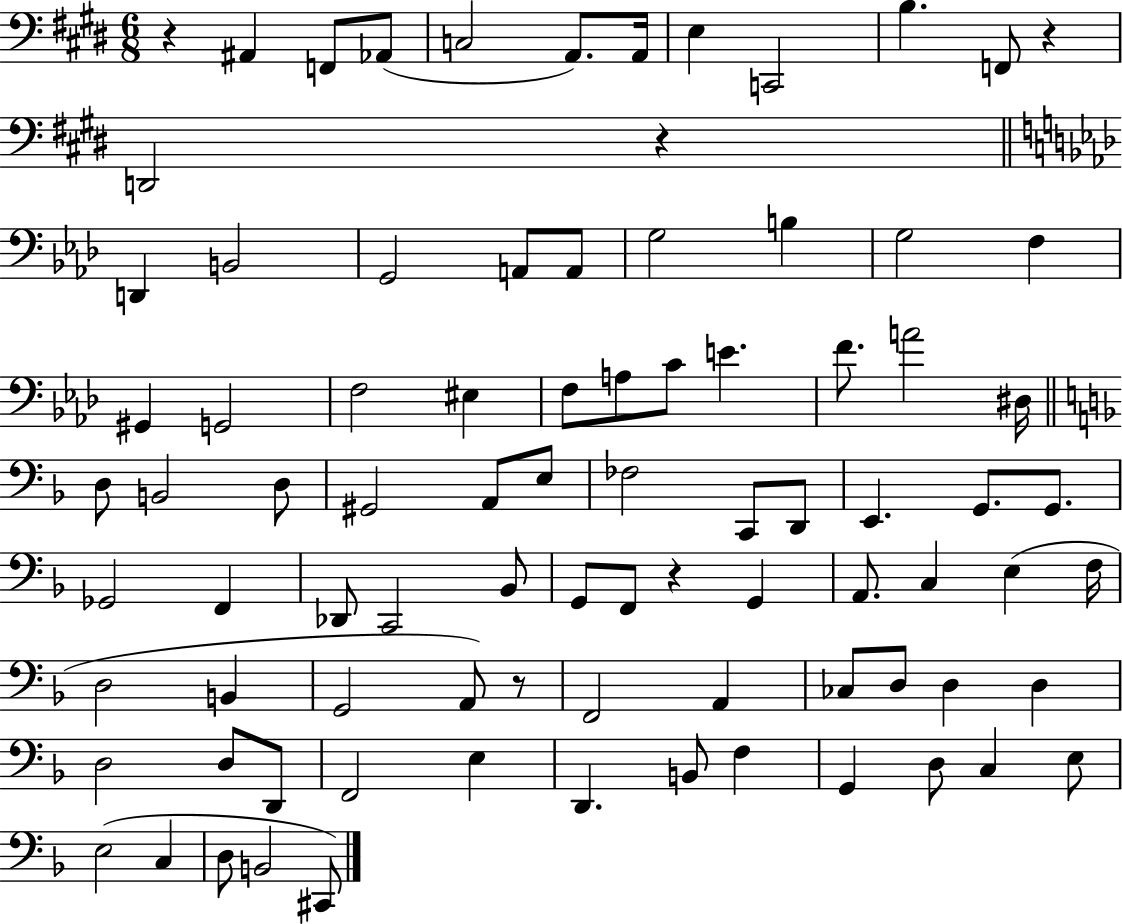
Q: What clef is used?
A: bass